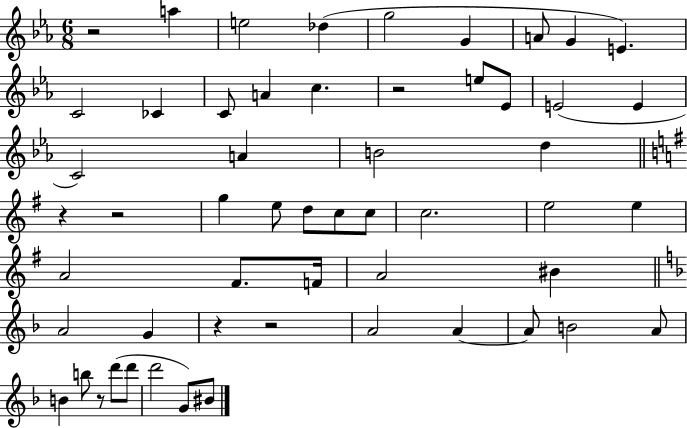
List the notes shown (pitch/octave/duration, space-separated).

R/h A5/q E5/h Db5/q G5/h G4/q A4/e G4/q E4/q. C4/h Cb4/q C4/e A4/q C5/q. R/h E5/e Eb4/e E4/h E4/q C4/h A4/q B4/h D5/q R/q R/h G5/q E5/e D5/e C5/e C5/e C5/h. E5/h E5/q A4/h F#4/e. F4/s A4/h B#4/q A4/h G4/q R/q R/h A4/h A4/q A4/e B4/h A4/e B4/q B5/e R/e D6/e D6/e D6/h G4/e B#4/e